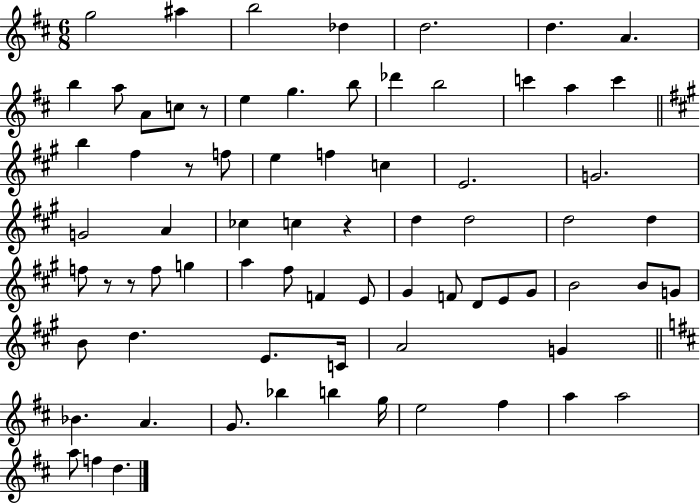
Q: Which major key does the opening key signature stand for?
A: D major